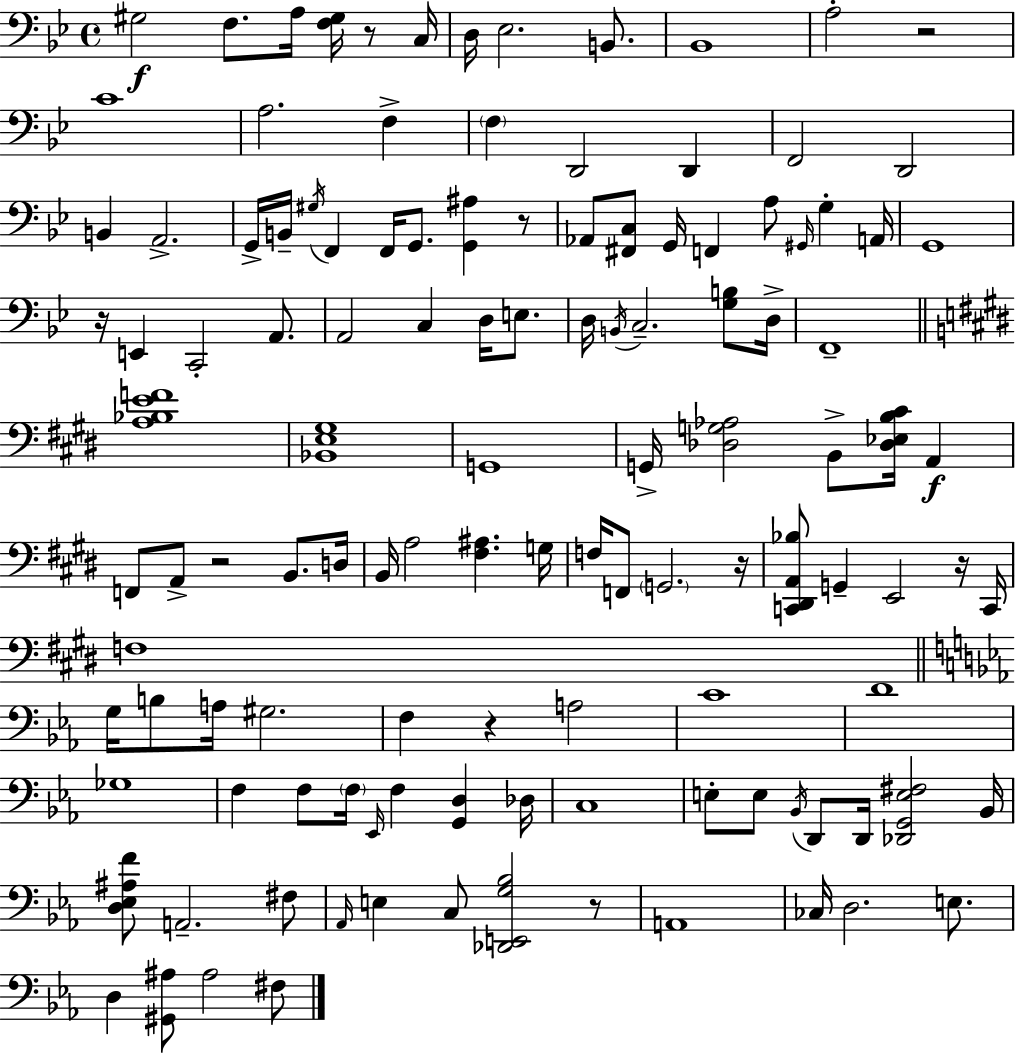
X:1
T:
M:C
L:1/8
K:Bb clef=bass
!f!^G,4 F,3/2 A,/2 [F,^G,]/2 z C,/2 | D,/2 E,6 =B,,3/2 | B,,8 | .A,4 z4 |
C8 | A,6 !accent!F,2 | F,2 D,,4 D,,2 | F,,4 D,,4 |
=B,,2 !accent!A,,6 | !accent!G,,/2 !tenuto!=B,,/2 {/^G,/2} F,,2 F,,/2 =G,,3/2 [=G,,^A,]2 z | _A,, [^F,,C,] G,,/2 =F,,2 =A, {^G,,/2} .=G,2 =A,,/2 | G,,8 |
z/2 =E,,2 .C,,4 A,,3/2 | A,,4 C,2 D,/2 =E,3/2 | D,/2 {/=B,,/2} !tenuto!C,6 [G,=B,] !accent!D,/2 | !tenuto!F,,8 ||
K:E clef=bass
[A,_B,E=F]8 | [_B,,E,G,]8 | =G,,8 | !accent!=G,,/2 [_D,=G,_A,]4 !accent!B,, [_D,_E,B,C]/2 !f!=A,,2 |
=F,, !accent!A,, z4 B,,3/2 =D,/2 | B,,/2 A,4 [F,^A,]3 =G,/2 | =F,/2 =F,, =G,,6 z/2 | [=C,,D,,A,,_B,] !tenuto!=G,,2 E,,4 z/2 =C,,/2 |
=F,8 ||
K:Eb clef=bass
G,/2 =B, =A,/2 ^G,6 | F,2 z2 =A,4 | C8 | D8 |
_G,8 | F,2 F, F,/2 {E,,/2} F,2 [G,,D,]2 _D,/2 | C,8 | .=E, =E, {/B,,/2} D,, D,,/2 [_D,,G,,=E,^F,]4 B,,/2 |
[D,E,^A,F] !tenuto!=A,,6 ^F, | {A,,/2} =E,2 C, [_D,,=E,,G,B,]4 z | =A,,8 | _C,/2 D,6 =E,3/2 |
D,2 [^G,,^A,] ^A,4 ^F, |]